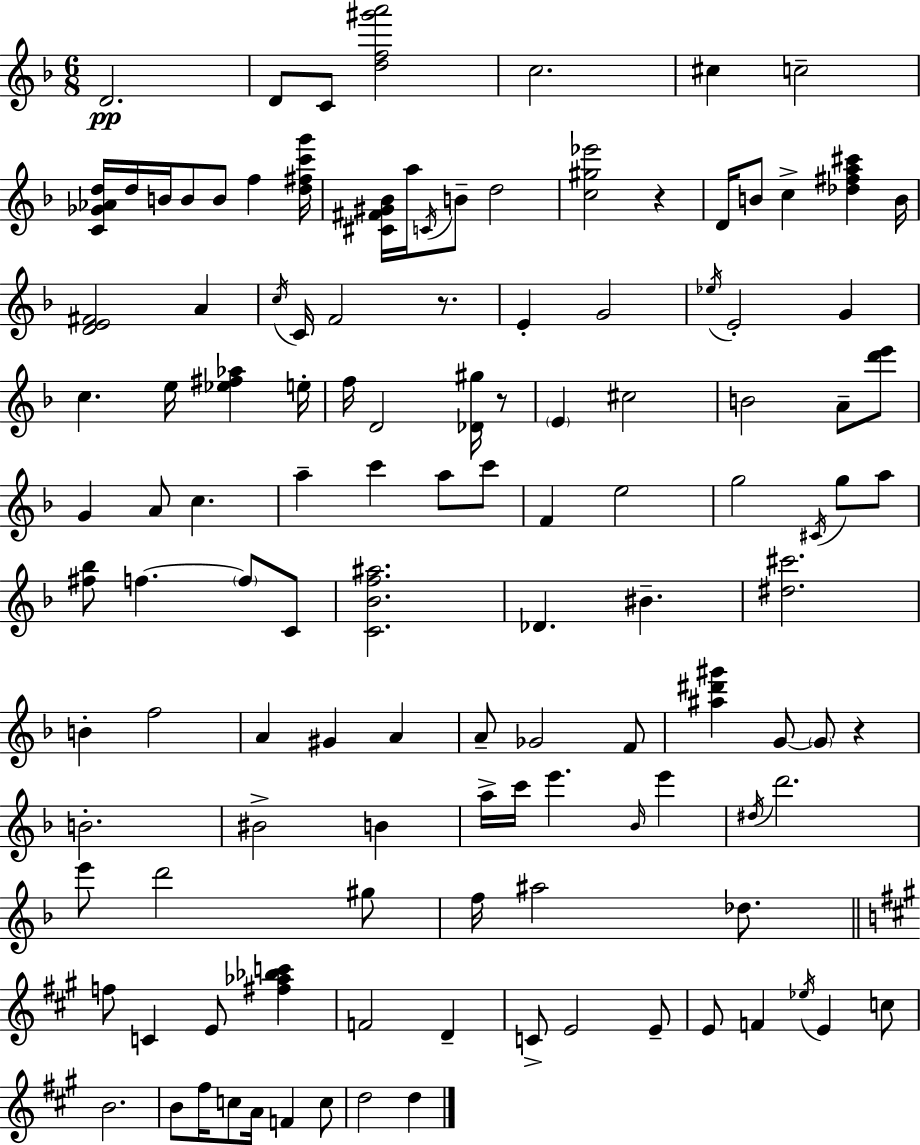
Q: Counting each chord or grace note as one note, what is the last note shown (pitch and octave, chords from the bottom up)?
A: D5